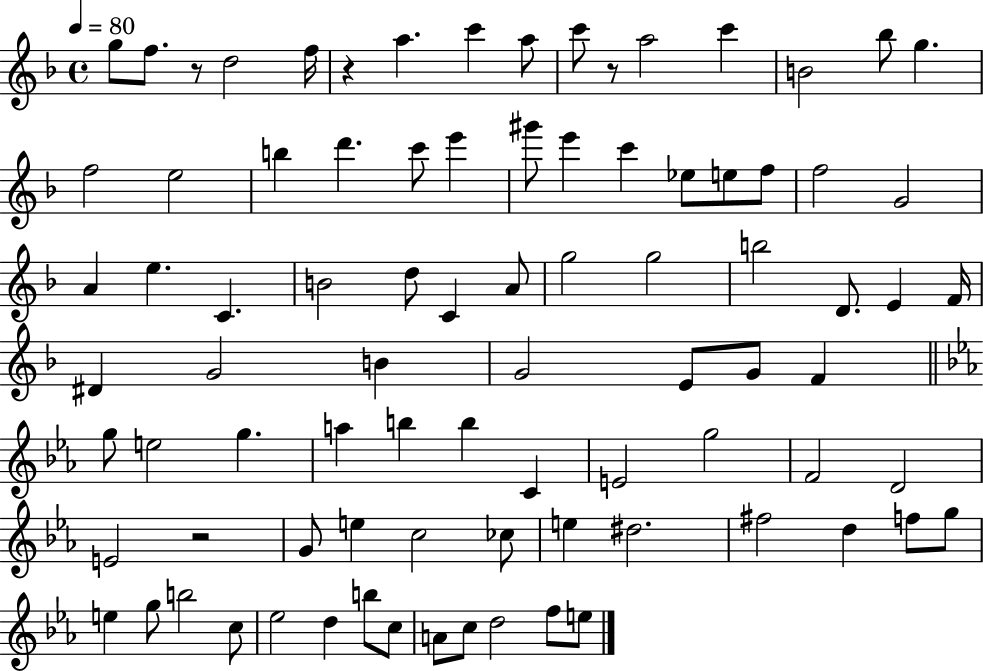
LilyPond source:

{
  \clef treble
  \time 4/4
  \defaultTimeSignature
  \key f \major
  \tempo 4 = 80
  g''8 f''8. r8 d''2 f''16 | r4 a''4. c'''4 a''8 | c'''8 r8 a''2 c'''4 | b'2 bes''8 g''4. | \break f''2 e''2 | b''4 d'''4. c'''8 e'''4 | gis'''8 e'''4 c'''4 ees''8 e''8 f''8 | f''2 g'2 | \break a'4 e''4. c'4. | b'2 d''8 c'4 a'8 | g''2 g''2 | b''2 d'8. e'4 f'16 | \break dis'4 g'2 b'4 | g'2 e'8 g'8 f'4 | \bar "||" \break \key ees \major g''8 e''2 g''4. | a''4 b''4 b''4 c'4 | e'2 g''2 | f'2 d'2 | \break e'2 r2 | g'8 e''4 c''2 ces''8 | e''4 dis''2. | fis''2 d''4 f''8 g''8 | \break e''4 g''8 b''2 c''8 | ees''2 d''4 b''8 c''8 | a'8 c''8 d''2 f''8 e''8 | \bar "|."
}